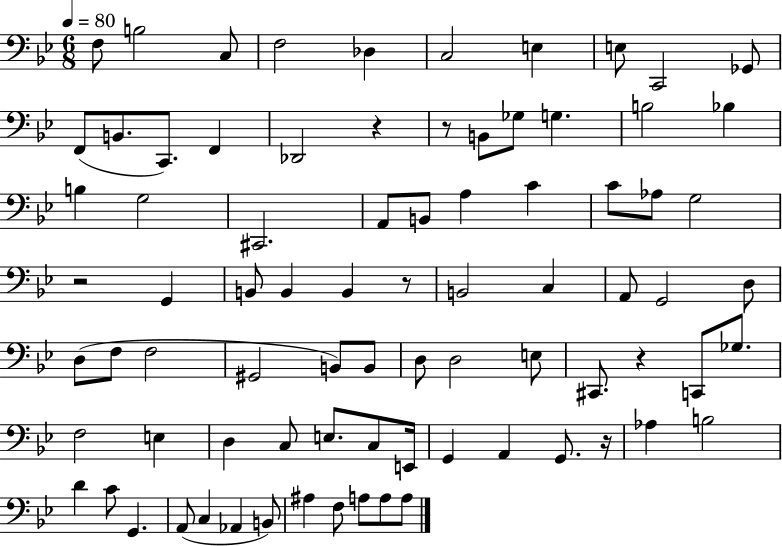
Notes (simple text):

F3/e B3/h C3/e F3/h Db3/q C3/h E3/q E3/e C2/h Gb2/e F2/e B2/e. C2/e. F2/q Db2/h R/q R/e B2/e Gb3/e G3/q. B3/h Bb3/q B3/q G3/h C#2/h. A2/e B2/e A3/q C4/q C4/e Ab3/e G3/h R/h G2/q B2/e B2/q B2/q R/e B2/h C3/q A2/e G2/h D3/e D3/e F3/e F3/h G#2/h B2/e B2/e D3/e D3/h E3/e C#2/e. R/q C2/e Gb3/e. F3/h E3/q D3/q C3/e E3/e. C3/e E2/s G2/q A2/q G2/e. R/s Ab3/q B3/h D4/q C4/e G2/q. A2/e C3/q Ab2/q B2/e A#3/q F3/e A3/e A3/e A3/e